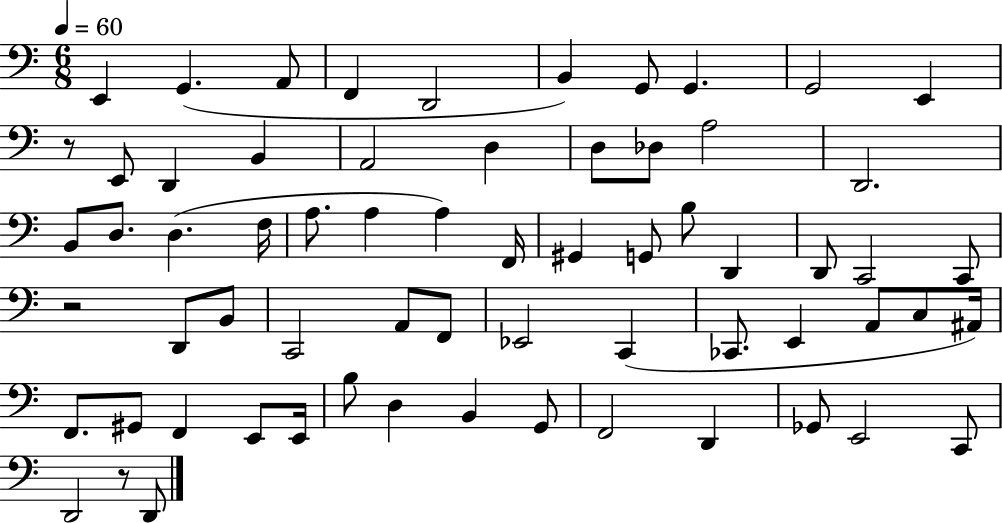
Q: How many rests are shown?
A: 3